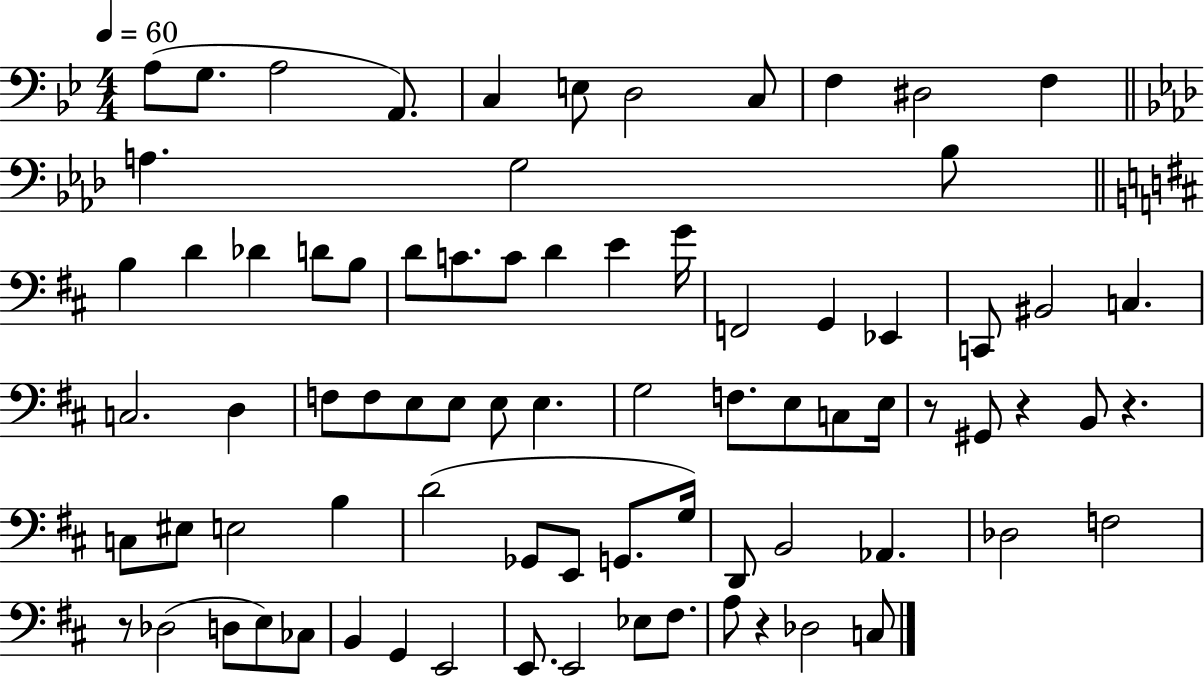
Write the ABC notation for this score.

X:1
T:
M:4/4
L:1/8
Q:1/4=60
K:Bb clef=bass
(A, G,3/2 A,4 A,,3/2) | C,2 =E, D,4 C, | F,2 ^D,4 F,2 ||
K:Ab clef=bass
=A,3 G,4 B, ||
K:D clef=bass
B,2 D2 _D2 =D B, | D =C3/2 =C D2 E2 G/2 | =F,,4 G,,2 _E,,2 | =C,, ^B,,4 =C,3 |
=C,6 D,2 | =F, =F, E, E, E, E,3 | G,4 =F,3/2 E, =C, E,/2 | z ^G,, z2 B,, z3 |
=C, ^E, =E,4 B,2 | (D4 _G,, E,, =G,,3/2 =G,/2) | D,, B,,4 _A,,3 | _D,4 =F,4 |
z (_D,4 =D, E,) _C, | B,,2 G,,2 E,,4 | E,,3/2 E,,4 _E, F,3/2 | A, z2 _D,4 =C, |]